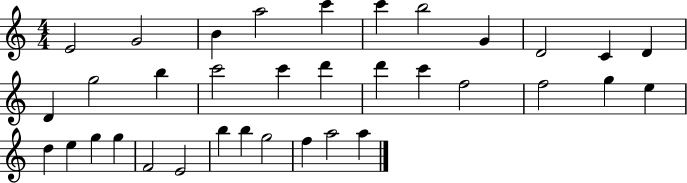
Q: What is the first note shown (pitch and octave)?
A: E4